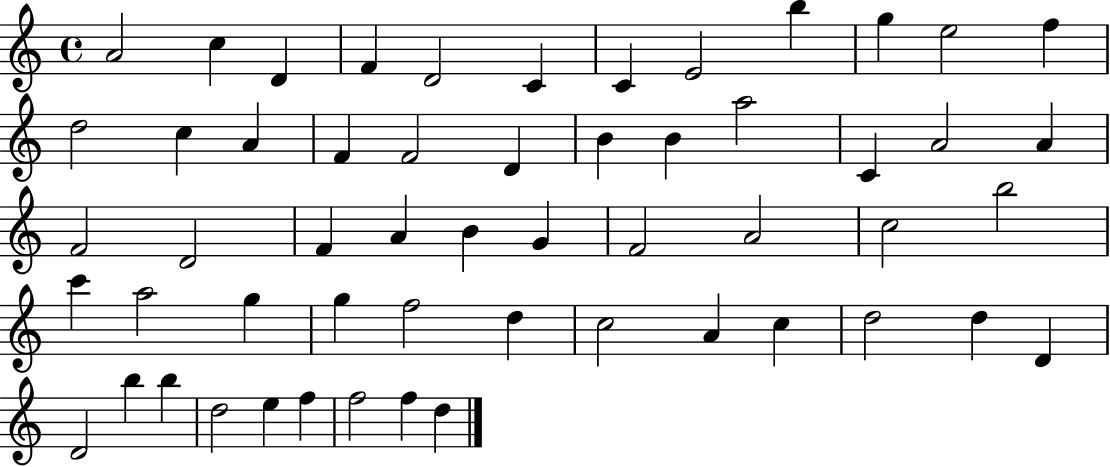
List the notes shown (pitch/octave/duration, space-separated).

A4/h C5/q D4/q F4/q D4/h C4/q C4/q E4/h B5/q G5/q E5/h F5/q D5/h C5/q A4/q F4/q F4/h D4/q B4/q B4/q A5/h C4/q A4/h A4/q F4/h D4/h F4/q A4/q B4/q G4/q F4/h A4/h C5/h B5/h C6/q A5/h G5/q G5/q F5/h D5/q C5/h A4/q C5/q D5/h D5/q D4/q D4/h B5/q B5/q D5/h E5/q F5/q F5/h F5/q D5/q